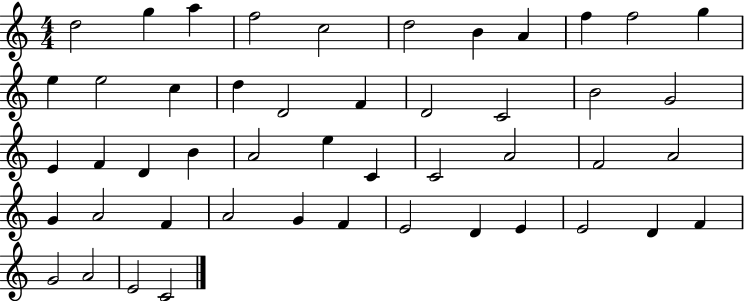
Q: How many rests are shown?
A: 0